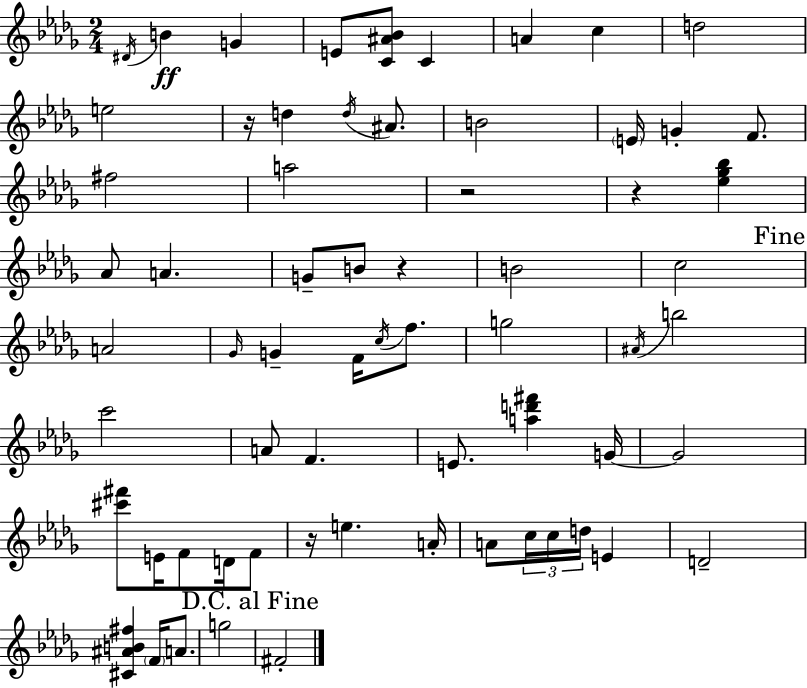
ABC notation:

X:1
T:
M:2/4
L:1/8
K:Bbm
{/^D/2} !ff!=B2 =G2 | =E [C^AB] C2 | =A2 c2 | =d4 |
=e4 | z/2 =d2 {/=d/2} ^A3/2 | =B4 | =E/2 .=G2 F3/2 |
^f4 | =a4 | z4 | z2 [egb]2 |
A =A3 | !tenuto!=G =B z2 | =B4 | c4 "^Fine"|
=A4 | {G/2} !tenuto!=G2 F/2 {/c/2} f3/2 | =g4 | {/^A/2} =b4 |
c'4 | =A F3 | =E3/2 [=a=d'^f']2 =G/2- | =G4 |
[^c'^f'] =E/2 =F =D/2 =F | z/2 =e3 .=A/2 | =A (3c/2 c/2 =d/2 =E2 | !tenuto!=D4 |
[^C^A=B^f]2 =F/2 =A3/2 | =g4 | .^F4 "^D.C. al Fine"|]